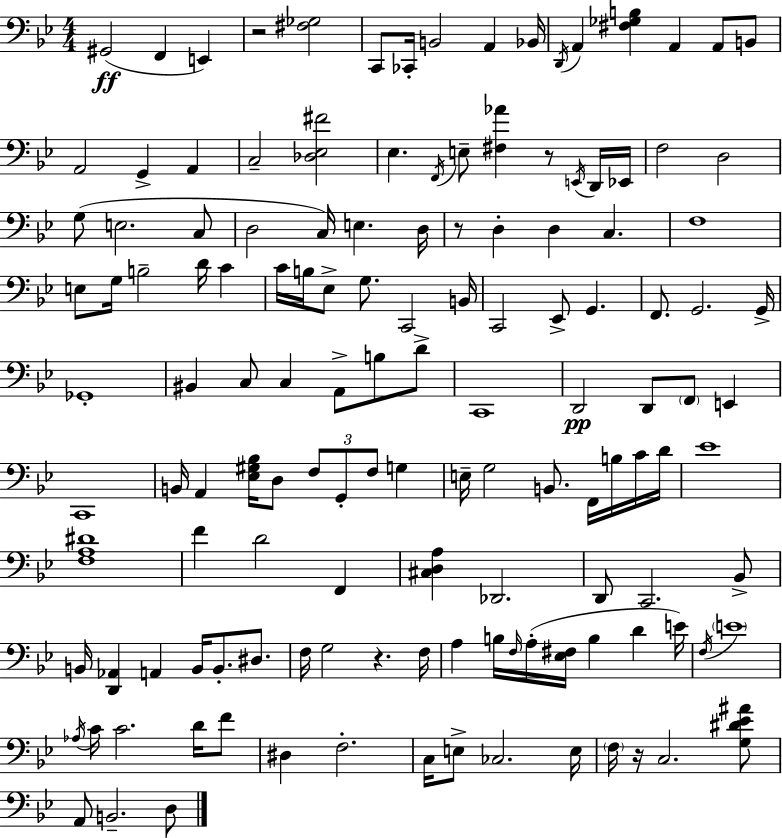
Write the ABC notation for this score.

X:1
T:
M:4/4
L:1/8
K:Gm clef=bass
(!ff!^G,,4 F,,2 =E,,2) | z4 [^F,_G,]4 | C,, ._C,,/2 =B,,4 A,,2 _B,,/2 | {/D,,/2} A,,2 [^F,_G,=B,]2 A,,2 A,, =B,, |
A,,4 !accent!G,,2 A,,2 | !tenuto!C,4 [_D,E,^F]4 | E,3 {/F,,/2} !tenuto!=E, [^F,_A]2 z {/=E,,/2} D,,/2 _E,,/2 | F,4 D,4 |
(G, =E,6 C, | D,4 C,/2) =E,3 D,/2 | z .D,2 D,2 C,3 | F,8 |
=E, G,/2 !tenuto!=B,4 D/2 C2 | C/2 =B,/2 !accent!E, G,3/2 C,,4 =B,,/2 | C,,4 !accent!E,, G,,3 | F,,3/2 G,,6 !accent!G,,/2 |
._G,,8 | ^B,,2 C, C,2 !accent!A,, =B, !accent!D | C,,8 | !pp!D,,4 D,, F,, =E,,2 |
C,,8 | =B,,/2 A,,2 [E,^G,_B,]/2 D, (3F, .=G,, F, =G,2 | !tenuto!=E,/2 G,4 =B,,3/2 F,,/2 =B,/2 C/2 D/2 | E8 |
[F,A,^D]8 | F2 D4 F,,2 | [^C,D,A,]2 _D,,6 | D,, C,,6 !accent!B,, |
=B,,/2 [D,,_A,,]2 =A,,2 =B,,/2 .=B,,3/2 ^D,3/2 | F,/2 G,4 z3 F,/2 | A,2 =B,/2 {F,/2} (.A,/2 [E,^F,]/2 =B,2 D2 =E/2) | {/F,/2} =E8 |
{/_A,/2} C/2 C6 D/2 F | ^D,2 .F,6 | C,/2 !accent!=E, _C,6 =E,/2 | F,/2 z/2 C,6 [G,^DE^A] |
A,, !tenuto!=B,,6 D, |]